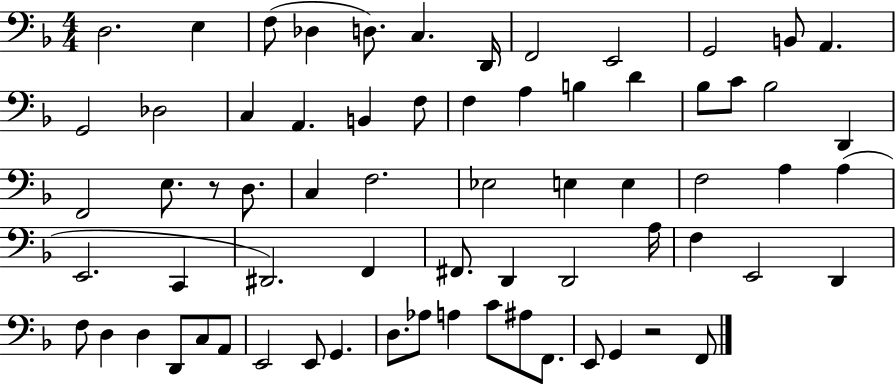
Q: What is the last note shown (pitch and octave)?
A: F2